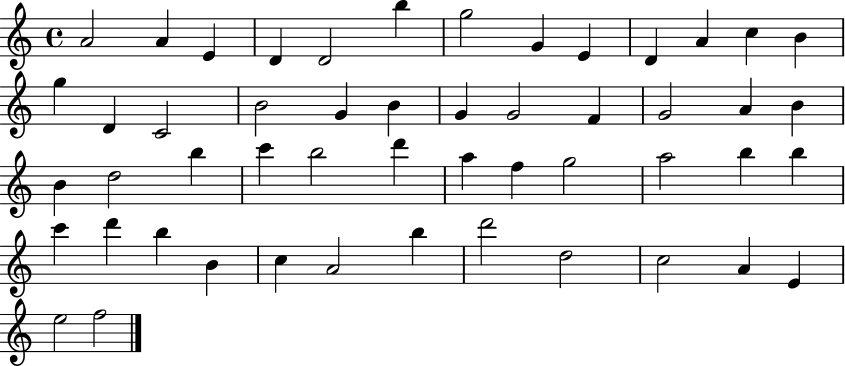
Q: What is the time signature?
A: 4/4